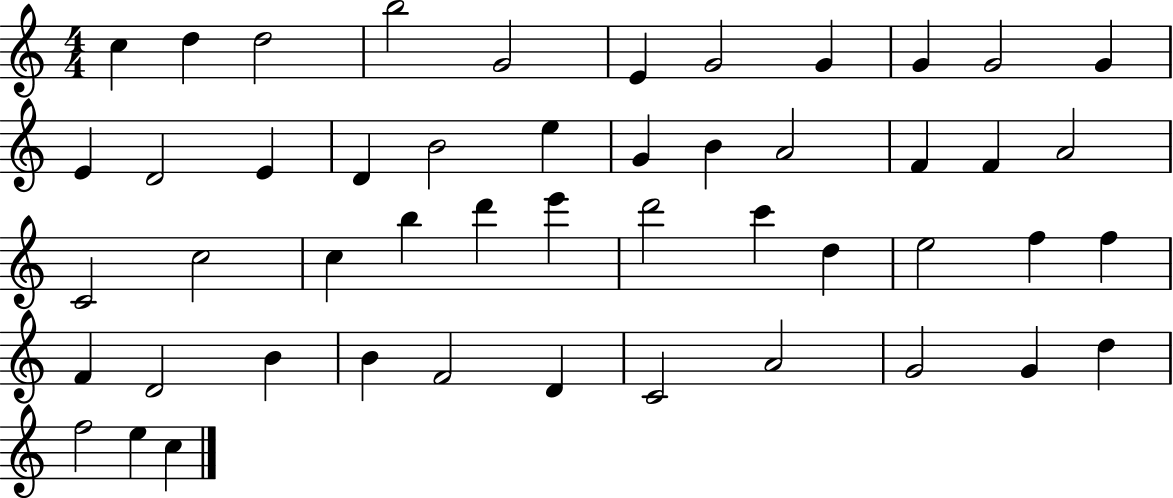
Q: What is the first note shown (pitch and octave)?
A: C5